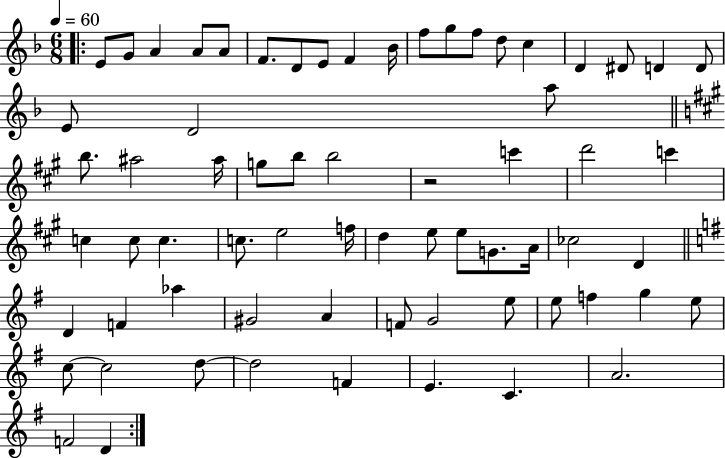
{
  \clef treble
  \numericTimeSignature
  \time 6/8
  \key f \major
  \tempo 4 = 60
  \repeat volta 2 { \bar ".|:" e'8 g'8 a'4 a'8 a'8 | f'8. d'8 e'8 f'4 bes'16 | f''8 g''8 f''8 d''8 c''4 | d'4 dis'8 d'4 d'8 | \break e'8 d'2 a''8 | \bar "||" \break \key a \major b''8. ais''2 ais''16 | g''8 b''8 b''2 | r2 c'''4 | d'''2 c'''4 | \break c''4 c''8 c''4. | c''8. e''2 f''16 | d''4 e''8 e''8 g'8. a'16 | ces''2 d'4 | \break \bar "||" \break \key g \major d'4 f'4 aes''4 | gis'2 a'4 | f'8 g'2 e''8 | e''8 f''4 g''4 e''8 | \break c''8~ c''2 d''8~ | d''2 f'4 | e'4. c'4. | a'2. | \break f'2 d'4 | }
}